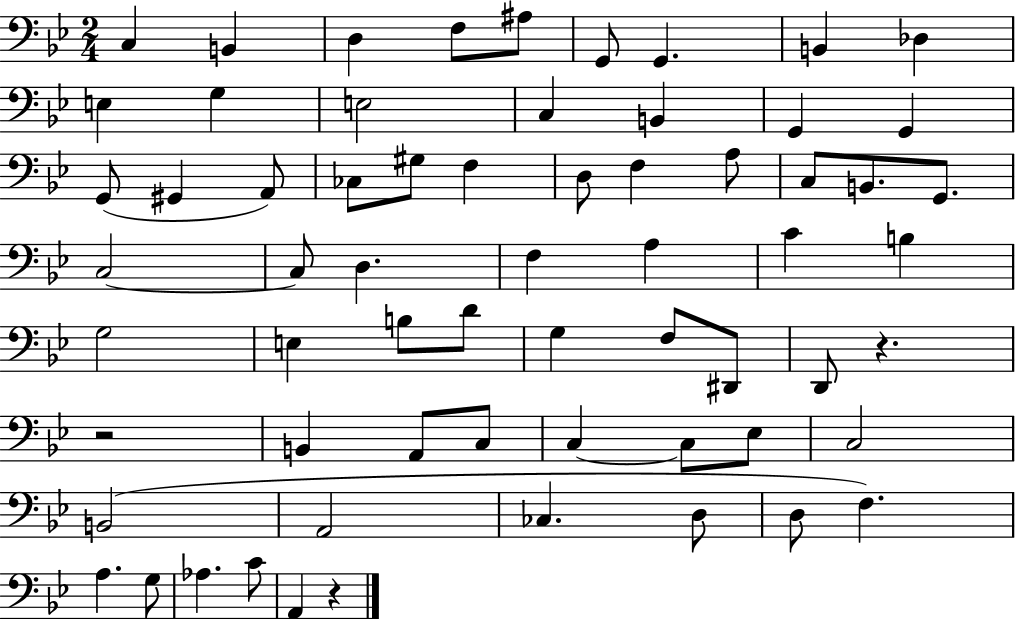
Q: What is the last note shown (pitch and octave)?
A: A2